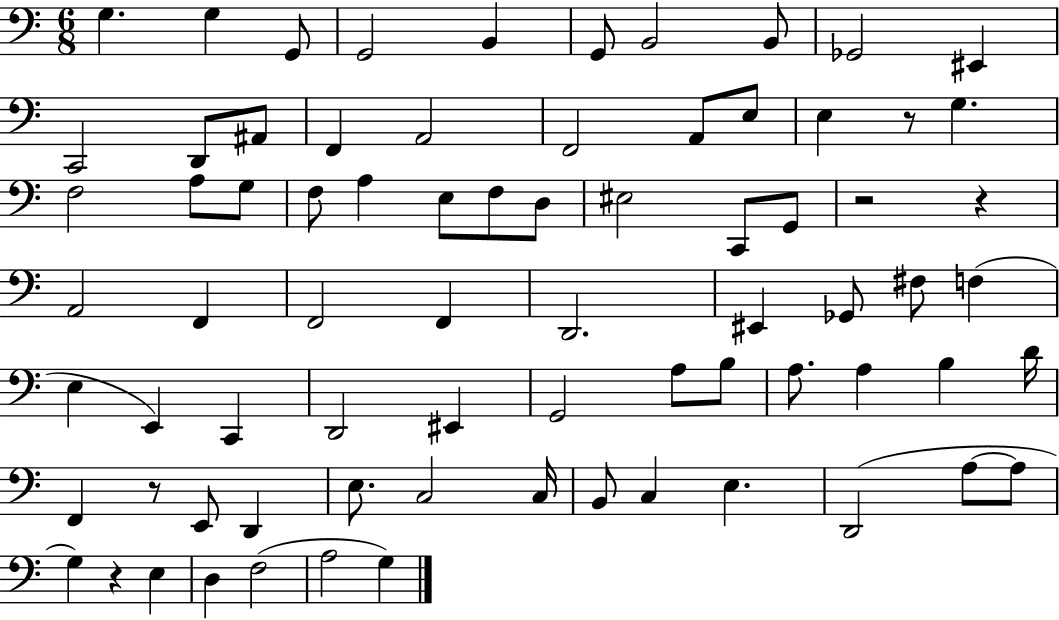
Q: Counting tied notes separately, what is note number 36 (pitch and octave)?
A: D2